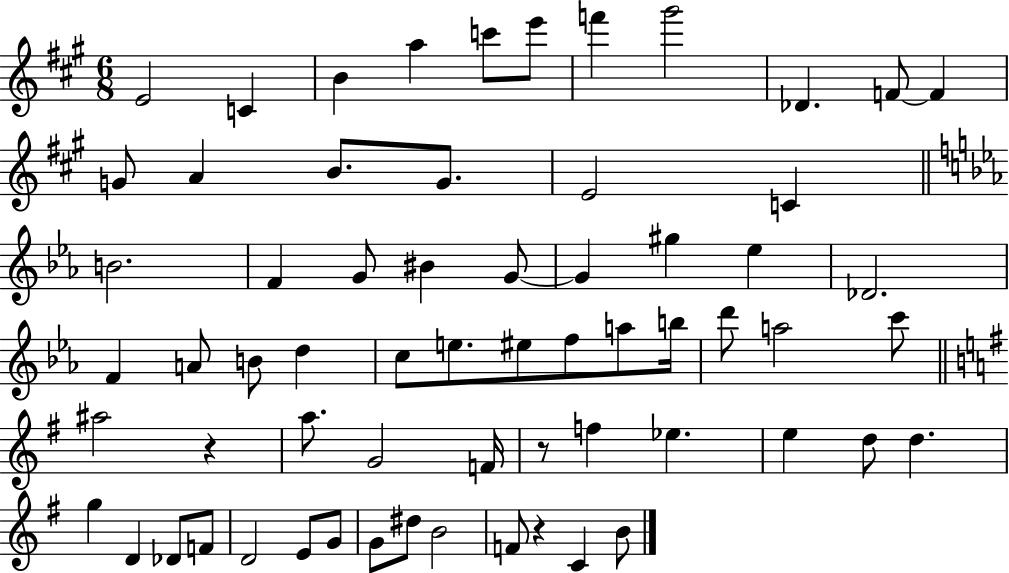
{
  \clef treble
  \numericTimeSignature
  \time 6/8
  \key a \major
  e'2 c'4 | b'4 a''4 c'''8 e'''8 | f'''4 gis'''2 | des'4. f'8~ f'4 | \break g'8 a'4 b'8. g'8. | e'2 c'4 | \bar "||" \break \key ees \major b'2. | f'4 g'8 bis'4 g'8~ | g'4 gis''4 ees''4 | des'2. | \break f'4 a'8 b'8 d''4 | c''8 e''8. eis''8 f''8 a''8 b''16 | d'''8 a''2 c'''8 | \bar "||" \break \key e \minor ais''2 r4 | a''8. g'2 f'16 | r8 f''4 ees''4. | e''4 d''8 d''4. | \break g''4 d'4 des'8 f'8 | d'2 e'8 g'8 | g'8 dis''8 b'2 | f'8 r4 c'4 b'8 | \break \bar "|."
}